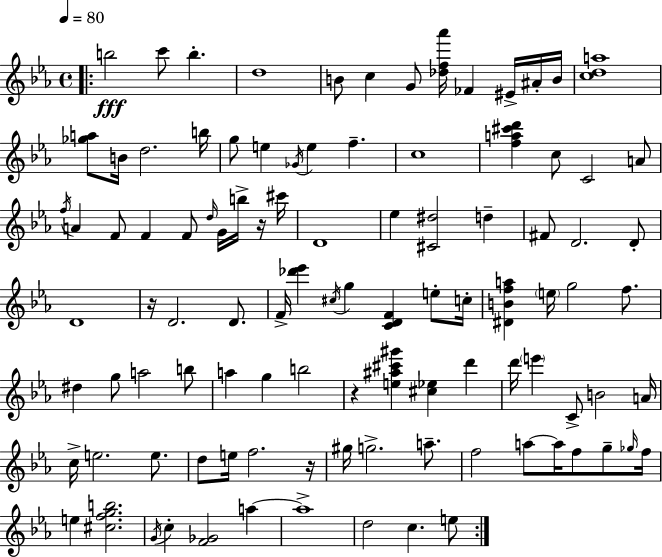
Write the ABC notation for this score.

X:1
T:
M:C
L:1/8
Q:1/4=80
K:Cm
|: !fff!=b4 c' .=b3 | d8 | =B c2 G [_dfa']/2 _F2 !accent!^E/2 .^A/2 =B/2 | [cd=a]8 |
[_g=a] =B/2 d6 =b/2 | g =e2 {/_G/2} =e2 !tenuto!f3 | c8 | [f=a^c'd']2 =c =C4 =A |
{/f/2} =A2 F F2 F {d/2} G/2 !accent!=b/2 z/2 ^c'/2 | D8 | e2 [^C^d]4 !tenuto!=d2 | ^F D6 .D |
D8 | z/2 D6 D3/2 | !accent!F/2 [_d'e']2 {/^c/2} g2 [=C=DF]2 .=e .=c/2 | [^D=Bf=a]2 =e/2 g4 f3/2 |
^d2 g =a4 =b | =a2 g2 =b4 | z2 [=e^a^c'^g']2 [^c_e]2 d'2 | d'/2 =e'2 !accent!C =B4 =A/2 |
!accent!c/2 =e6 =e3/2 | d =e/2 f6 z/2 | ^g/2 !accent!=g6 !tenuto!=a3/2 | f4 =a- =a/2 f !tenuto!g {_g/2} f/2 |
=e2 [^cfg=b]6 | {/G/2} .c2 [F_G]4 =a2- | !accent!=a8 | d4 c3 =e :|